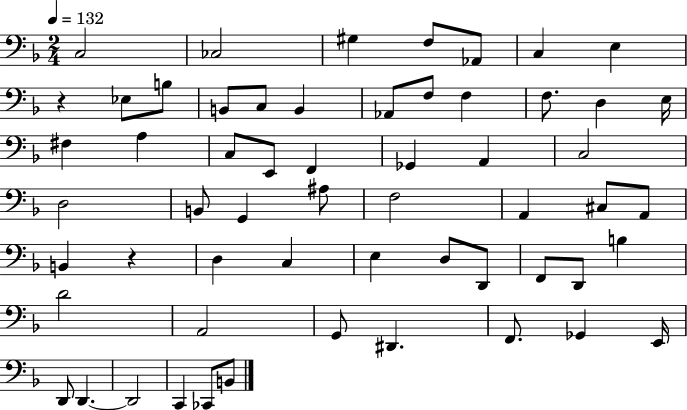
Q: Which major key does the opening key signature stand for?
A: F major